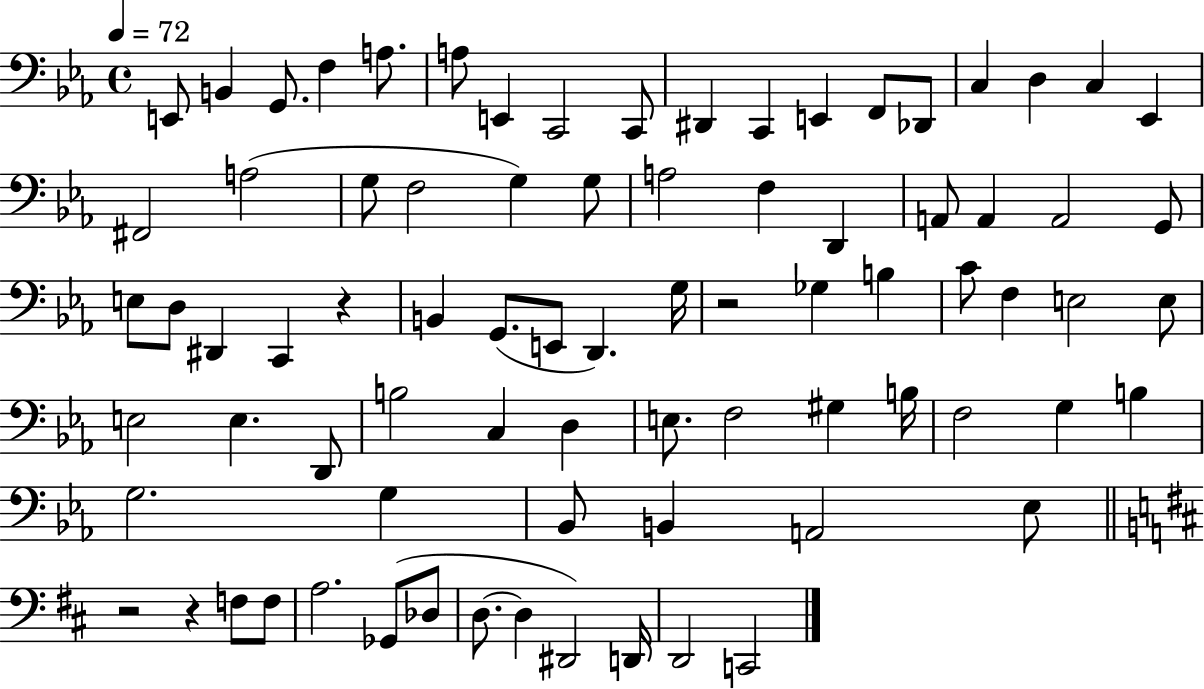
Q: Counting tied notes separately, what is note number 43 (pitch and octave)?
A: C4